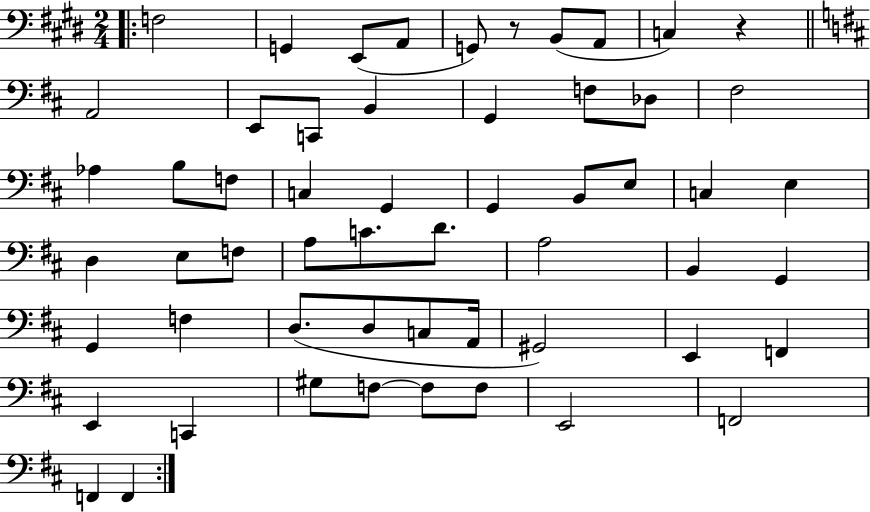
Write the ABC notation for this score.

X:1
T:
M:2/4
L:1/8
K:E clef=bass
|: =F,4 | =G,,2 (E,, A,, | =G,,) z (B,, A,, | =C,2) z2 ||
K:Bm clef=bass
A,,4 | E,, =C,, B,,2 | G,,2 =F, _D, | F,4 |
_A,2 B, =F, | =C,2 G,,2 | G,,2 B,, E, | =C,2 E,2 |
D,2 E, =F, | A, =C3/2 D3/2 | A,4 | B,,2 G,,2 |
G,,2 =F,2 | (D,3/2 D, =C, A,,/2 | ^G,,4) | E,,2 =F,,2 |
E,,2 =C,,2 | ^G, =F,- =F, =F, | E,,4 | =F,,4 |
=F,,2 =F,,2 :|